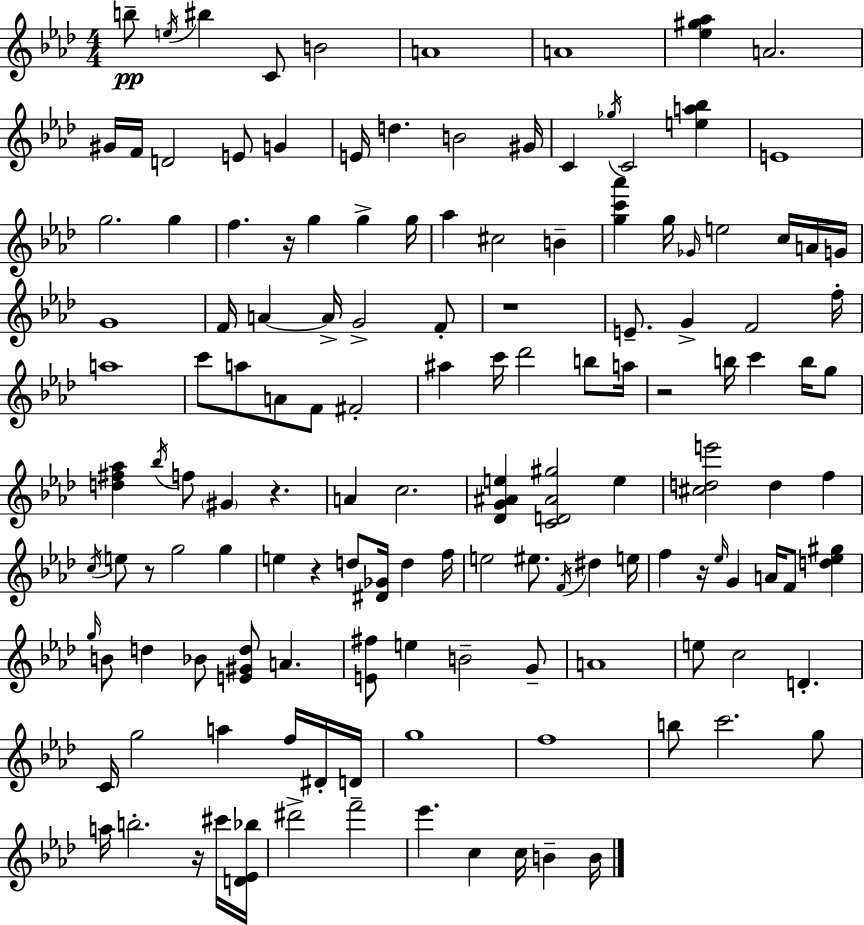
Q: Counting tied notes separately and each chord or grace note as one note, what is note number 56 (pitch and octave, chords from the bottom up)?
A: A#5